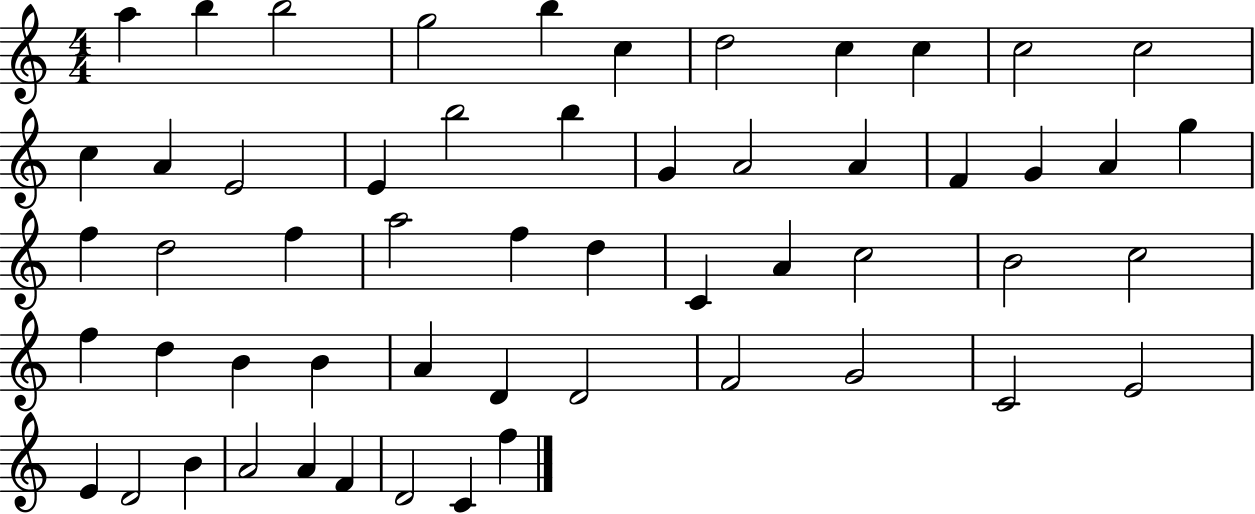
{
  \clef treble
  \numericTimeSignature
  \time 4/4
  \key c \major
  a''4 b''4 b''2 | g''2 b''4 c''4 | d''2 c''4 c''4 | c''2 c''2 | \break c''4 a'4 e'2 | e'4 b''2 b''4 | g'4 a'2 a'4 | f'4 g'4 a'4 g''4 | \break f''4 d''2 f''4 | a''2 f''4 d''4 | c'4 a'4 c''2 | b'2 c''2 | \break f''4 d''4 b'4 b'4 | a'4 d'4 d'2 | f'2 g'2 | c'2 e'2 | \break e'4 d'2 b'4 | a'2 a'4 f'4 | d'2 c'4 f''4 | \bar "|."
}